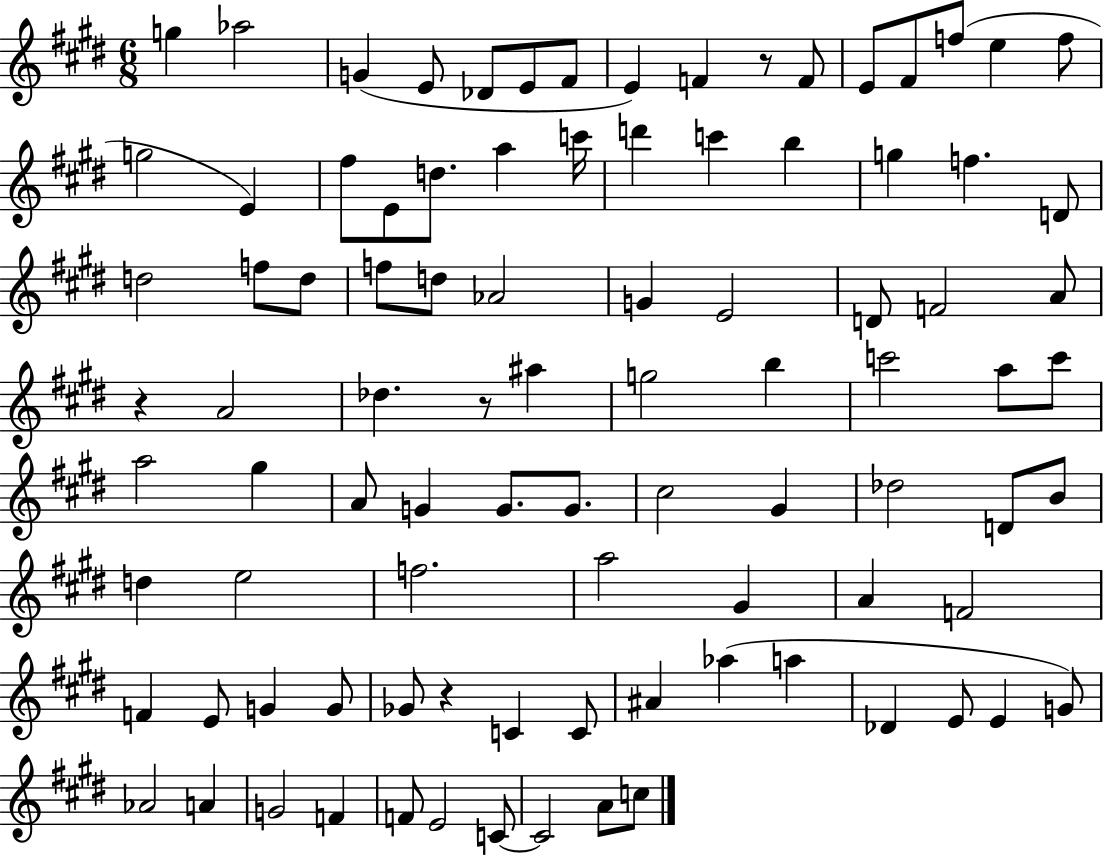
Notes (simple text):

G5/q Ab5/h G4/q E4/e Db4/e E4/e F#4/e E4/q F4/q R/e F4/e E4/e F#4/e F5/e E5/q F5/e G5/h E4/q F#5/e E4/e D5/e. A5/q C6/s D6/q C6/q B5/q G5/q F5/q. D4/e D5/h F5/e D5/e F5/e D5/e Ab4/h G4/q E4/h D4/e F4/h A4/e R/q A4/h Db5/q. R/e A#5/q G5/h B5/q C6/h A5/e C6/e A5/h G#5/q A4/e G4/q G4/e. G4/e. C#5/h G#4/q Db5/h D4/e B4/e D5/q E5/h F5/h. A5/h G#4/q A4/q F4/h F4/q E4/e G4/q G4/e Gb4/e R/q C4/q C4/e A#4/q Ab5/q A5/q Db4/q E4/e E4/q G4/e Ab4/h A4/q G4/h F4/q F4/e E4/h C4/e C4/h A4/e C5/e